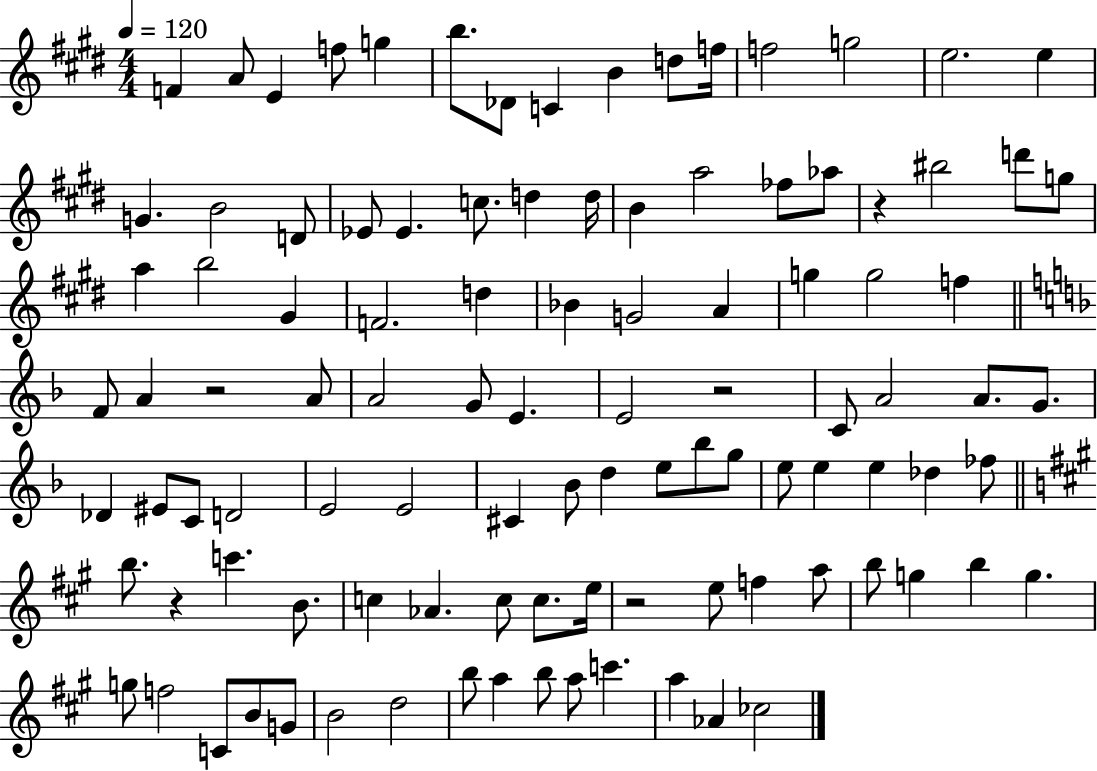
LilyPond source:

{
  \clef treble
  \numericTimeSignature
  \time 4/4
  \key e \major
  \tempo 4 = 120
  f'4 a'8 e'4 f''8 g''4 | b''8. des'8 c'4 b'4 d''8 f''16 | f''2 g''2 | e''2. e''4 | \break g'4. b'2 d'8 | ees'8 ees'4. c''8. d''4 d''16 | b'4 a''2 fes''8 aes''8 | r4 bis''2 d'''8 g''8 | \break a''4 b''2 gis'4 | f'2. d''4 | bes'4 g'2 a'4 | g''4 g''2 f''4 | \break \bar "||" \break \key f \major f'8 a'4 r2 a'8 | a'2 g'8 e'4. | e'2 r2 | c'8 a'2 a'8. g'8. | \break des'4 eis'8 c'8 d'2 | e'2 e'2 | cis'4 bes'8 d''4 e''8 bes''8 g''8 | e''8 e''4 e''4 des''4 fes''8 | \break \bar "||" \break \key a \major b''8. r4 c'''4. b'8. | c''4 aes'4. c''8 c''8. e''16 | r2 e''8 f''4 a''8 | b''8 g''4 b''4 g''4. | \break g''8 f''2 c'8 b'8 g'8 | b'2 d''2 | b''8 a''4 b''8 a''8 c'''4. | a''4 aes'4 ces''2 | \break \bar "|."
}